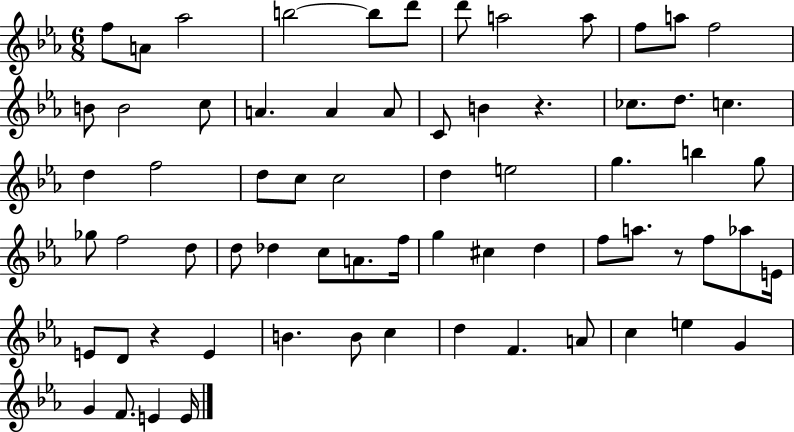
X:1
T:
M:6/8
L:1/8
K:Eb
f =A _a4 | =b4- =b d' | d' =a4 =a | f =a f4 |
=B =B4 c | =A3 =A2 =A | C =B2 z3 | _c3/2 d3/2 =c3 |
d2 f4 | d c c4 | d2 =e4 | g3 =b2 g |
_g f4 d | d _d2 c =A3/2 f/2 | g2 ^c2 d2 | f =a3/2 z f _a =E/2 |
=E D z2 =E2 | =B3 =B c2 | d2 F3 =A | c2 =e2 G2 |
G2 F3/2 =E2 =E/2 |]